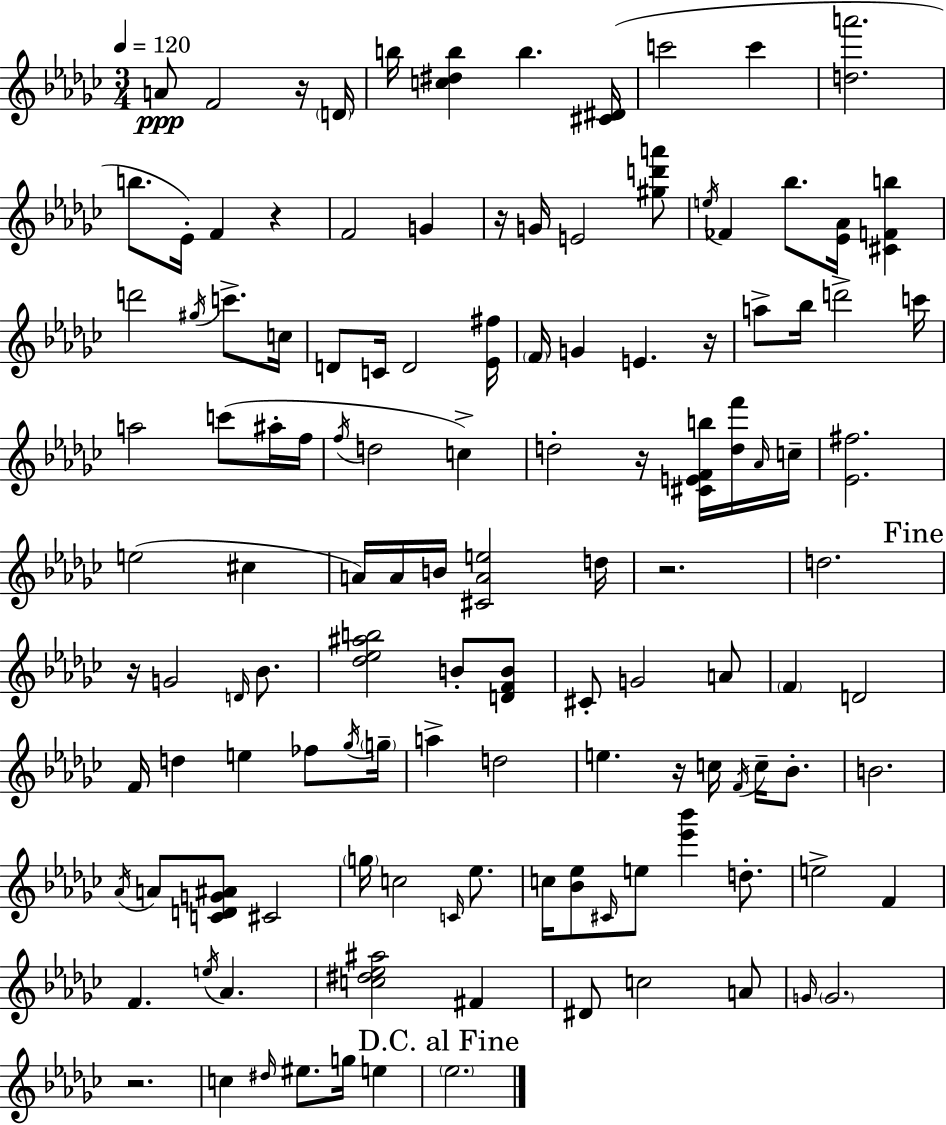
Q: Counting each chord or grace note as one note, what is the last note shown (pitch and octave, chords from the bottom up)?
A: Eb5